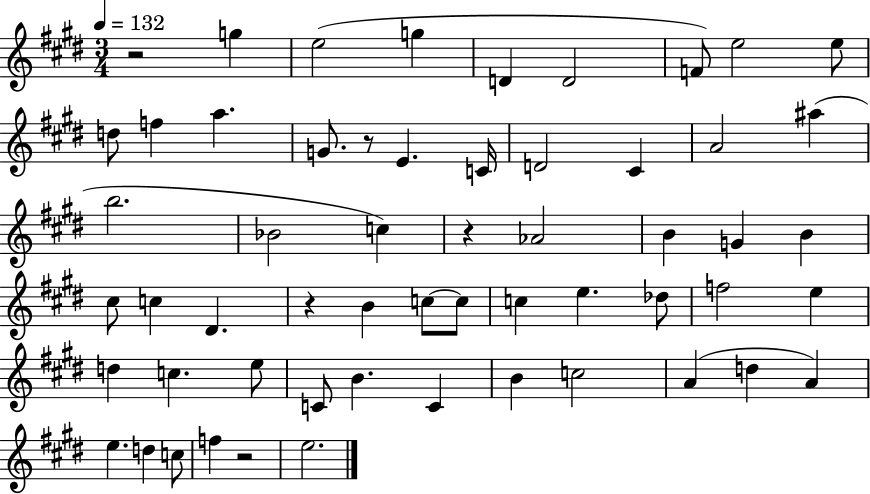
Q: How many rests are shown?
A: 5